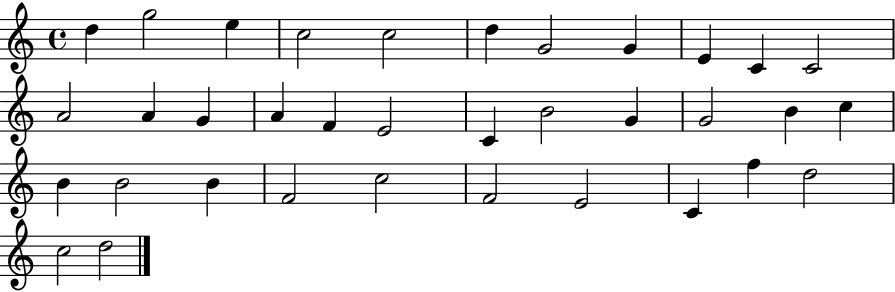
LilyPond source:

{
  \clef treble
  \time 4/4
  \defaultTimeSignature
  \key c \major
  d''4 g''2 e''4 | c''2 c''2 | d''4 g'2 g'4 | e'4 c'4 c'2 | \break a'2 a'4 g'4 | a'4 f'4 e'2 | c'4 b'2 g'4 | g'2 b'4 c''4 | \break b'4 b'2 b'4 | f'2 c''2 | f'2 e'2 | c'4 f''4 d''2 | \break c''2 d''2 | \bar "|."
}